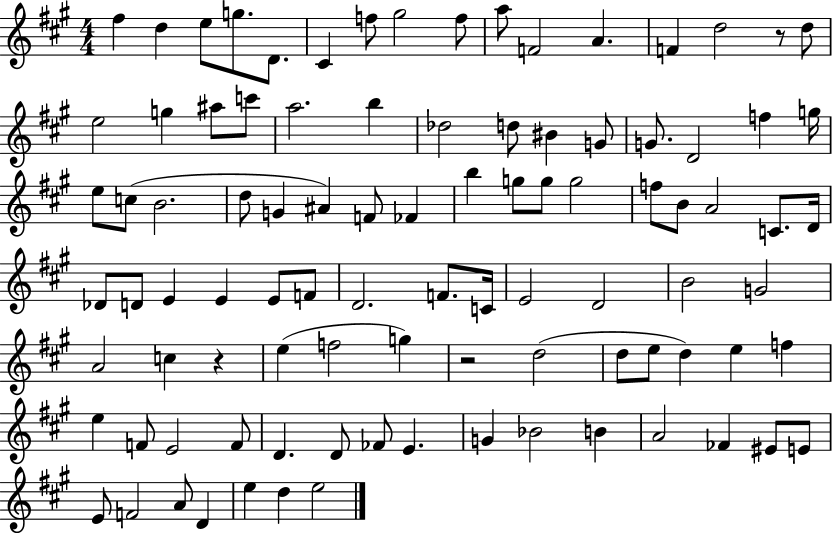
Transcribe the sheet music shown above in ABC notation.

X:1
T:
M:4/4
L:1/8
K:A
f2 d2 e =g3/2 D3/2 | C2 =f g4 =f | a =F4 A3 | =F2 d4 z d |
e4 =g2 ^a =c' | a6 b2 | _d4 =d ^B2 =G | =G3/2 D4 =f2 =g/2 |
e (=c B6 | d =G2 ^A2) =F _F2 | b2 =g =g =g4 | =f B A4 =C3/2 D/2 |
_D =D E2 E2 E =F | D6 =F3/2 =C/2 | E4 D4 | B4 =G4 |
A4 =c2 z2 | (e2 =f4 =g2) | z4 (d4 | d e d2) e2 =f2 |
e2 =F E4 =F | D3 D _F E3 | =G2 _B4 =B2 | A4 _F2 ^E =E |
E =F4 A D2 | e2 d2 e4 |]